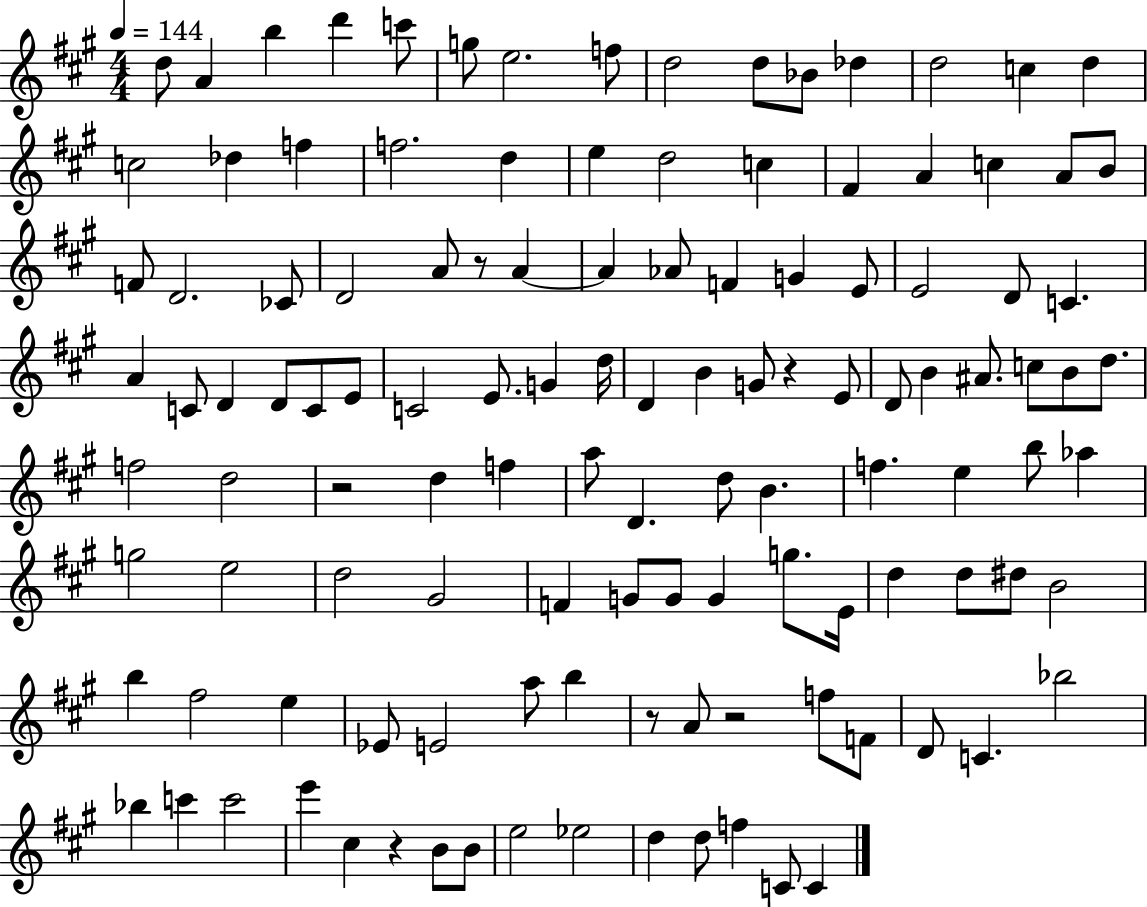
{
  \clef treble
  \numericTimeSignature
  \time 4/4
  \key a \major
  \tempo 4 = 144
  d''8 a'4 b''4 d'''4 c'''8 | g''8 e''2. f''8 | d''2 d''8 bes'8 des''4 | d''2 c''4 d''4 | \break c''2 des''4 f''4 | f''2. d''4 | e''4 d''2 c''4 | fis'4 a'4 c''4 a'8 b'8 | \break f'8 d'2. ces'8 | d'2 a'8 r8 a'4~ | a'4 aes'8 f'4 g'4 e'8 | e'2 d'8 c'4. | \break a'4 c'8 d'4 d'8 c'8 e'8 | c'2 e'8. g'4 d''16 | d'4 b'4 g'8 r4 e'8 | d'8 b'4 ais'8. c''8 b'8 d''8. | \break f''2 d''2 | r2 d''4 f''4 | a''8 d'4. d''8 b'4. | f''4. e''4 b''8 aes''4 | \break g''2 e''2 | d''2 gis'2 | f'4 g'8 g'8 g'4 g''8. e'16 | d''4 d''8 dis''8 b'2 | \break b''4 fis''2 e''4 | ees'8 e'2 a''8 b''4 | r8 a'8 r2 f''8 f'8 | d'8 c'4. bes''2 | \break bes''4 c'''4 c'''2 | e'''4 cis''4 r4 b'8 b'8 | e''2 ees''2 | d''4 d''8 f''4 c'8 c'4 | \break \bar "|."
}